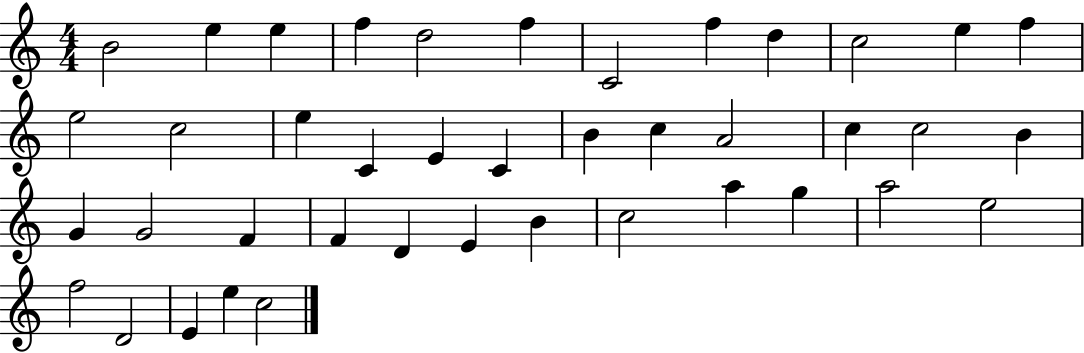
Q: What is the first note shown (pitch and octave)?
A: B4